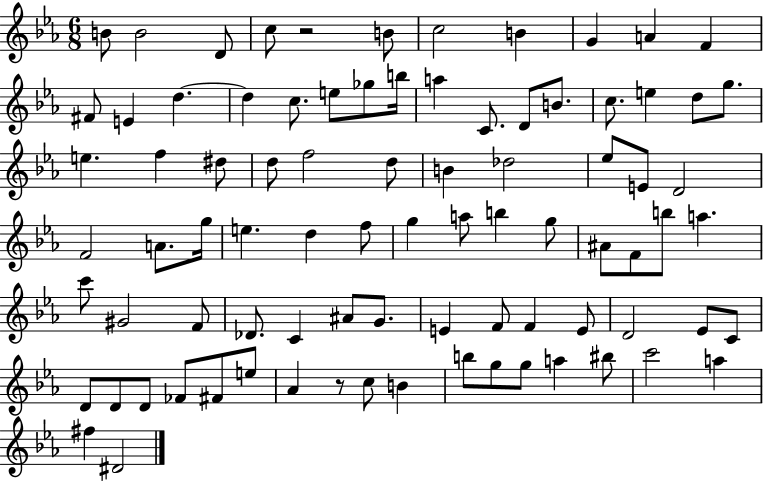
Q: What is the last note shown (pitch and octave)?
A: D#4